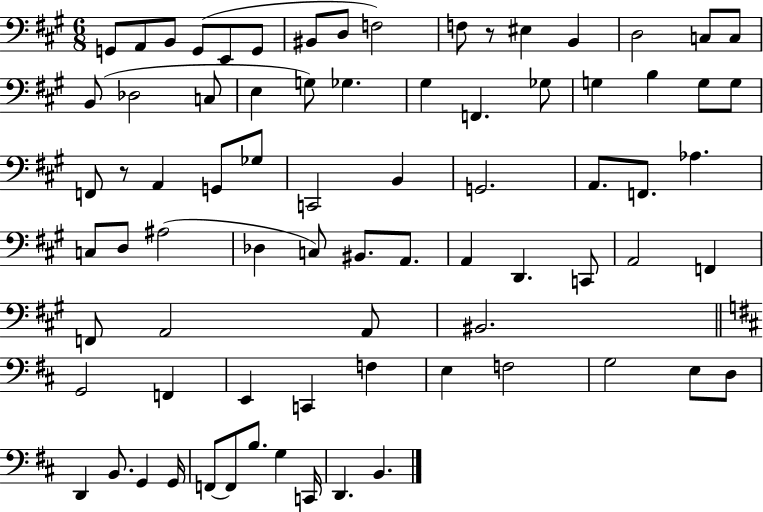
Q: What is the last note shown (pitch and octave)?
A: B2